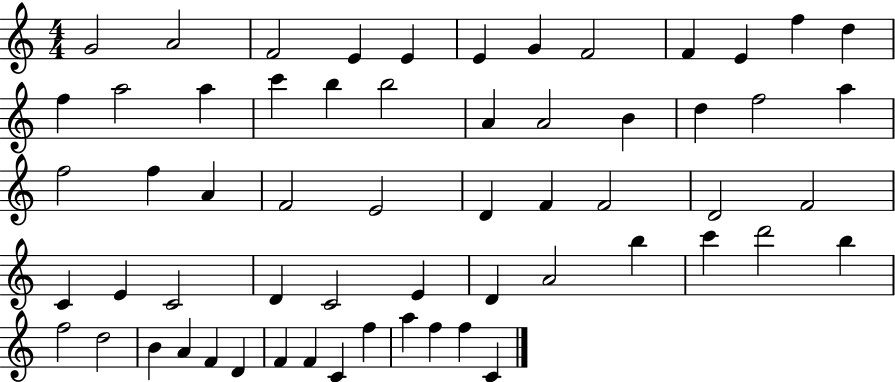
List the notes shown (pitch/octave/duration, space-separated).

G4/h A4/h F4/h E4/q E4/q E4/q G4/q F4/h F4/q E4/q F5/q D5/q F5/q A5/h A5/q C6/q B5/q B5/h A4/q A4/h B4/q D5/q F5/h A5/q F5/h F5/q A4/q F4/h E4/h D4/q F4/q F4/h D4/h F4/h C4/q E4/q C4/h D4/q C4/h E4/q D4/q A4/h B5/q C6/q D6/h B5/q F5/h D5/h B4/q A4/q F4/q D4/q F4/q F4/q C4/q F5/q A5/q F5/q F5/q C4/q